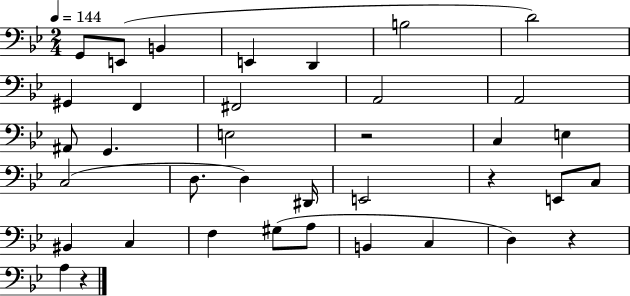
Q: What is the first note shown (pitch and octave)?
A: G2